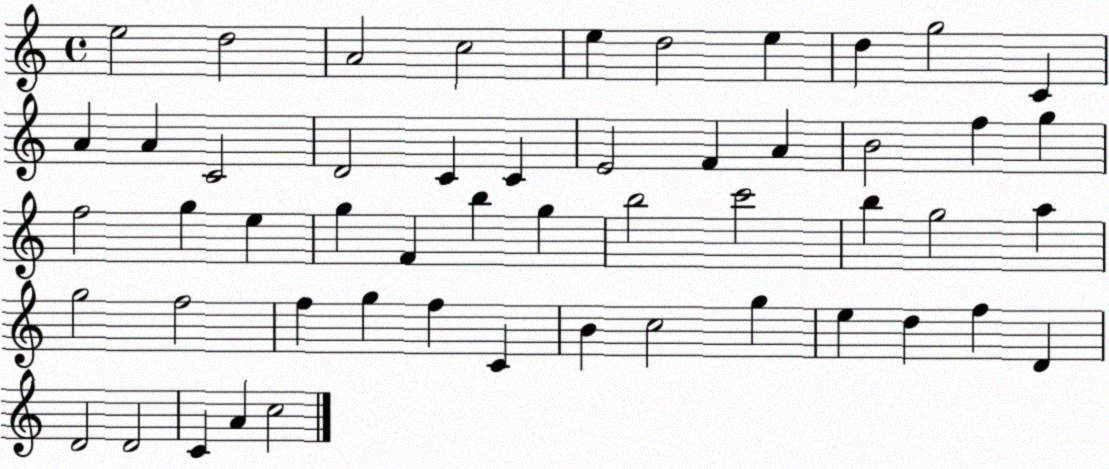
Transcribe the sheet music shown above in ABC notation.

X:1
T:
M:C
L:1/8
K:C
e4 d4 | A4 c4 | e2 d4 e2 | d2 g4 C2 |
A2 A2 C4 | D4 C2 C2 | E4 F2 A2 | B4 f2 g2 |
f4 g2 e2 | g2 F2 b2 g2 | b4 c'4 | b2 g4 a2 |
g4 f4 | f2 g2 f2 C2 | B2 c4 g2 | e2 d2 f2 D2 |
D4 D4 | C2 A2 c4 |]